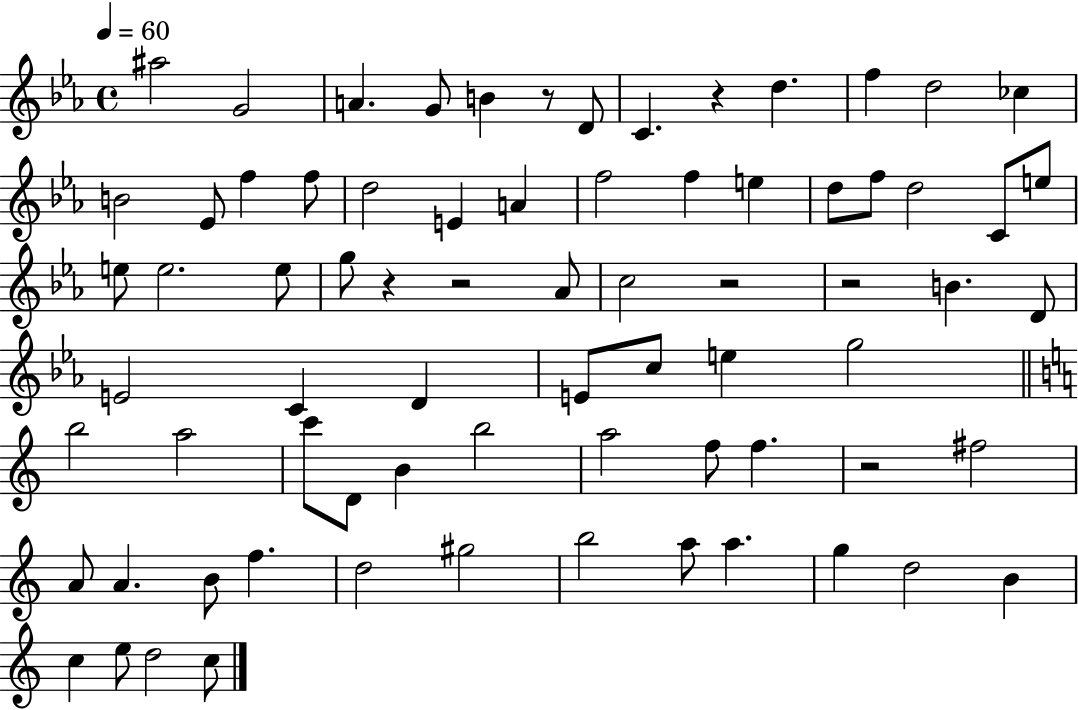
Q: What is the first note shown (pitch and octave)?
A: A#5